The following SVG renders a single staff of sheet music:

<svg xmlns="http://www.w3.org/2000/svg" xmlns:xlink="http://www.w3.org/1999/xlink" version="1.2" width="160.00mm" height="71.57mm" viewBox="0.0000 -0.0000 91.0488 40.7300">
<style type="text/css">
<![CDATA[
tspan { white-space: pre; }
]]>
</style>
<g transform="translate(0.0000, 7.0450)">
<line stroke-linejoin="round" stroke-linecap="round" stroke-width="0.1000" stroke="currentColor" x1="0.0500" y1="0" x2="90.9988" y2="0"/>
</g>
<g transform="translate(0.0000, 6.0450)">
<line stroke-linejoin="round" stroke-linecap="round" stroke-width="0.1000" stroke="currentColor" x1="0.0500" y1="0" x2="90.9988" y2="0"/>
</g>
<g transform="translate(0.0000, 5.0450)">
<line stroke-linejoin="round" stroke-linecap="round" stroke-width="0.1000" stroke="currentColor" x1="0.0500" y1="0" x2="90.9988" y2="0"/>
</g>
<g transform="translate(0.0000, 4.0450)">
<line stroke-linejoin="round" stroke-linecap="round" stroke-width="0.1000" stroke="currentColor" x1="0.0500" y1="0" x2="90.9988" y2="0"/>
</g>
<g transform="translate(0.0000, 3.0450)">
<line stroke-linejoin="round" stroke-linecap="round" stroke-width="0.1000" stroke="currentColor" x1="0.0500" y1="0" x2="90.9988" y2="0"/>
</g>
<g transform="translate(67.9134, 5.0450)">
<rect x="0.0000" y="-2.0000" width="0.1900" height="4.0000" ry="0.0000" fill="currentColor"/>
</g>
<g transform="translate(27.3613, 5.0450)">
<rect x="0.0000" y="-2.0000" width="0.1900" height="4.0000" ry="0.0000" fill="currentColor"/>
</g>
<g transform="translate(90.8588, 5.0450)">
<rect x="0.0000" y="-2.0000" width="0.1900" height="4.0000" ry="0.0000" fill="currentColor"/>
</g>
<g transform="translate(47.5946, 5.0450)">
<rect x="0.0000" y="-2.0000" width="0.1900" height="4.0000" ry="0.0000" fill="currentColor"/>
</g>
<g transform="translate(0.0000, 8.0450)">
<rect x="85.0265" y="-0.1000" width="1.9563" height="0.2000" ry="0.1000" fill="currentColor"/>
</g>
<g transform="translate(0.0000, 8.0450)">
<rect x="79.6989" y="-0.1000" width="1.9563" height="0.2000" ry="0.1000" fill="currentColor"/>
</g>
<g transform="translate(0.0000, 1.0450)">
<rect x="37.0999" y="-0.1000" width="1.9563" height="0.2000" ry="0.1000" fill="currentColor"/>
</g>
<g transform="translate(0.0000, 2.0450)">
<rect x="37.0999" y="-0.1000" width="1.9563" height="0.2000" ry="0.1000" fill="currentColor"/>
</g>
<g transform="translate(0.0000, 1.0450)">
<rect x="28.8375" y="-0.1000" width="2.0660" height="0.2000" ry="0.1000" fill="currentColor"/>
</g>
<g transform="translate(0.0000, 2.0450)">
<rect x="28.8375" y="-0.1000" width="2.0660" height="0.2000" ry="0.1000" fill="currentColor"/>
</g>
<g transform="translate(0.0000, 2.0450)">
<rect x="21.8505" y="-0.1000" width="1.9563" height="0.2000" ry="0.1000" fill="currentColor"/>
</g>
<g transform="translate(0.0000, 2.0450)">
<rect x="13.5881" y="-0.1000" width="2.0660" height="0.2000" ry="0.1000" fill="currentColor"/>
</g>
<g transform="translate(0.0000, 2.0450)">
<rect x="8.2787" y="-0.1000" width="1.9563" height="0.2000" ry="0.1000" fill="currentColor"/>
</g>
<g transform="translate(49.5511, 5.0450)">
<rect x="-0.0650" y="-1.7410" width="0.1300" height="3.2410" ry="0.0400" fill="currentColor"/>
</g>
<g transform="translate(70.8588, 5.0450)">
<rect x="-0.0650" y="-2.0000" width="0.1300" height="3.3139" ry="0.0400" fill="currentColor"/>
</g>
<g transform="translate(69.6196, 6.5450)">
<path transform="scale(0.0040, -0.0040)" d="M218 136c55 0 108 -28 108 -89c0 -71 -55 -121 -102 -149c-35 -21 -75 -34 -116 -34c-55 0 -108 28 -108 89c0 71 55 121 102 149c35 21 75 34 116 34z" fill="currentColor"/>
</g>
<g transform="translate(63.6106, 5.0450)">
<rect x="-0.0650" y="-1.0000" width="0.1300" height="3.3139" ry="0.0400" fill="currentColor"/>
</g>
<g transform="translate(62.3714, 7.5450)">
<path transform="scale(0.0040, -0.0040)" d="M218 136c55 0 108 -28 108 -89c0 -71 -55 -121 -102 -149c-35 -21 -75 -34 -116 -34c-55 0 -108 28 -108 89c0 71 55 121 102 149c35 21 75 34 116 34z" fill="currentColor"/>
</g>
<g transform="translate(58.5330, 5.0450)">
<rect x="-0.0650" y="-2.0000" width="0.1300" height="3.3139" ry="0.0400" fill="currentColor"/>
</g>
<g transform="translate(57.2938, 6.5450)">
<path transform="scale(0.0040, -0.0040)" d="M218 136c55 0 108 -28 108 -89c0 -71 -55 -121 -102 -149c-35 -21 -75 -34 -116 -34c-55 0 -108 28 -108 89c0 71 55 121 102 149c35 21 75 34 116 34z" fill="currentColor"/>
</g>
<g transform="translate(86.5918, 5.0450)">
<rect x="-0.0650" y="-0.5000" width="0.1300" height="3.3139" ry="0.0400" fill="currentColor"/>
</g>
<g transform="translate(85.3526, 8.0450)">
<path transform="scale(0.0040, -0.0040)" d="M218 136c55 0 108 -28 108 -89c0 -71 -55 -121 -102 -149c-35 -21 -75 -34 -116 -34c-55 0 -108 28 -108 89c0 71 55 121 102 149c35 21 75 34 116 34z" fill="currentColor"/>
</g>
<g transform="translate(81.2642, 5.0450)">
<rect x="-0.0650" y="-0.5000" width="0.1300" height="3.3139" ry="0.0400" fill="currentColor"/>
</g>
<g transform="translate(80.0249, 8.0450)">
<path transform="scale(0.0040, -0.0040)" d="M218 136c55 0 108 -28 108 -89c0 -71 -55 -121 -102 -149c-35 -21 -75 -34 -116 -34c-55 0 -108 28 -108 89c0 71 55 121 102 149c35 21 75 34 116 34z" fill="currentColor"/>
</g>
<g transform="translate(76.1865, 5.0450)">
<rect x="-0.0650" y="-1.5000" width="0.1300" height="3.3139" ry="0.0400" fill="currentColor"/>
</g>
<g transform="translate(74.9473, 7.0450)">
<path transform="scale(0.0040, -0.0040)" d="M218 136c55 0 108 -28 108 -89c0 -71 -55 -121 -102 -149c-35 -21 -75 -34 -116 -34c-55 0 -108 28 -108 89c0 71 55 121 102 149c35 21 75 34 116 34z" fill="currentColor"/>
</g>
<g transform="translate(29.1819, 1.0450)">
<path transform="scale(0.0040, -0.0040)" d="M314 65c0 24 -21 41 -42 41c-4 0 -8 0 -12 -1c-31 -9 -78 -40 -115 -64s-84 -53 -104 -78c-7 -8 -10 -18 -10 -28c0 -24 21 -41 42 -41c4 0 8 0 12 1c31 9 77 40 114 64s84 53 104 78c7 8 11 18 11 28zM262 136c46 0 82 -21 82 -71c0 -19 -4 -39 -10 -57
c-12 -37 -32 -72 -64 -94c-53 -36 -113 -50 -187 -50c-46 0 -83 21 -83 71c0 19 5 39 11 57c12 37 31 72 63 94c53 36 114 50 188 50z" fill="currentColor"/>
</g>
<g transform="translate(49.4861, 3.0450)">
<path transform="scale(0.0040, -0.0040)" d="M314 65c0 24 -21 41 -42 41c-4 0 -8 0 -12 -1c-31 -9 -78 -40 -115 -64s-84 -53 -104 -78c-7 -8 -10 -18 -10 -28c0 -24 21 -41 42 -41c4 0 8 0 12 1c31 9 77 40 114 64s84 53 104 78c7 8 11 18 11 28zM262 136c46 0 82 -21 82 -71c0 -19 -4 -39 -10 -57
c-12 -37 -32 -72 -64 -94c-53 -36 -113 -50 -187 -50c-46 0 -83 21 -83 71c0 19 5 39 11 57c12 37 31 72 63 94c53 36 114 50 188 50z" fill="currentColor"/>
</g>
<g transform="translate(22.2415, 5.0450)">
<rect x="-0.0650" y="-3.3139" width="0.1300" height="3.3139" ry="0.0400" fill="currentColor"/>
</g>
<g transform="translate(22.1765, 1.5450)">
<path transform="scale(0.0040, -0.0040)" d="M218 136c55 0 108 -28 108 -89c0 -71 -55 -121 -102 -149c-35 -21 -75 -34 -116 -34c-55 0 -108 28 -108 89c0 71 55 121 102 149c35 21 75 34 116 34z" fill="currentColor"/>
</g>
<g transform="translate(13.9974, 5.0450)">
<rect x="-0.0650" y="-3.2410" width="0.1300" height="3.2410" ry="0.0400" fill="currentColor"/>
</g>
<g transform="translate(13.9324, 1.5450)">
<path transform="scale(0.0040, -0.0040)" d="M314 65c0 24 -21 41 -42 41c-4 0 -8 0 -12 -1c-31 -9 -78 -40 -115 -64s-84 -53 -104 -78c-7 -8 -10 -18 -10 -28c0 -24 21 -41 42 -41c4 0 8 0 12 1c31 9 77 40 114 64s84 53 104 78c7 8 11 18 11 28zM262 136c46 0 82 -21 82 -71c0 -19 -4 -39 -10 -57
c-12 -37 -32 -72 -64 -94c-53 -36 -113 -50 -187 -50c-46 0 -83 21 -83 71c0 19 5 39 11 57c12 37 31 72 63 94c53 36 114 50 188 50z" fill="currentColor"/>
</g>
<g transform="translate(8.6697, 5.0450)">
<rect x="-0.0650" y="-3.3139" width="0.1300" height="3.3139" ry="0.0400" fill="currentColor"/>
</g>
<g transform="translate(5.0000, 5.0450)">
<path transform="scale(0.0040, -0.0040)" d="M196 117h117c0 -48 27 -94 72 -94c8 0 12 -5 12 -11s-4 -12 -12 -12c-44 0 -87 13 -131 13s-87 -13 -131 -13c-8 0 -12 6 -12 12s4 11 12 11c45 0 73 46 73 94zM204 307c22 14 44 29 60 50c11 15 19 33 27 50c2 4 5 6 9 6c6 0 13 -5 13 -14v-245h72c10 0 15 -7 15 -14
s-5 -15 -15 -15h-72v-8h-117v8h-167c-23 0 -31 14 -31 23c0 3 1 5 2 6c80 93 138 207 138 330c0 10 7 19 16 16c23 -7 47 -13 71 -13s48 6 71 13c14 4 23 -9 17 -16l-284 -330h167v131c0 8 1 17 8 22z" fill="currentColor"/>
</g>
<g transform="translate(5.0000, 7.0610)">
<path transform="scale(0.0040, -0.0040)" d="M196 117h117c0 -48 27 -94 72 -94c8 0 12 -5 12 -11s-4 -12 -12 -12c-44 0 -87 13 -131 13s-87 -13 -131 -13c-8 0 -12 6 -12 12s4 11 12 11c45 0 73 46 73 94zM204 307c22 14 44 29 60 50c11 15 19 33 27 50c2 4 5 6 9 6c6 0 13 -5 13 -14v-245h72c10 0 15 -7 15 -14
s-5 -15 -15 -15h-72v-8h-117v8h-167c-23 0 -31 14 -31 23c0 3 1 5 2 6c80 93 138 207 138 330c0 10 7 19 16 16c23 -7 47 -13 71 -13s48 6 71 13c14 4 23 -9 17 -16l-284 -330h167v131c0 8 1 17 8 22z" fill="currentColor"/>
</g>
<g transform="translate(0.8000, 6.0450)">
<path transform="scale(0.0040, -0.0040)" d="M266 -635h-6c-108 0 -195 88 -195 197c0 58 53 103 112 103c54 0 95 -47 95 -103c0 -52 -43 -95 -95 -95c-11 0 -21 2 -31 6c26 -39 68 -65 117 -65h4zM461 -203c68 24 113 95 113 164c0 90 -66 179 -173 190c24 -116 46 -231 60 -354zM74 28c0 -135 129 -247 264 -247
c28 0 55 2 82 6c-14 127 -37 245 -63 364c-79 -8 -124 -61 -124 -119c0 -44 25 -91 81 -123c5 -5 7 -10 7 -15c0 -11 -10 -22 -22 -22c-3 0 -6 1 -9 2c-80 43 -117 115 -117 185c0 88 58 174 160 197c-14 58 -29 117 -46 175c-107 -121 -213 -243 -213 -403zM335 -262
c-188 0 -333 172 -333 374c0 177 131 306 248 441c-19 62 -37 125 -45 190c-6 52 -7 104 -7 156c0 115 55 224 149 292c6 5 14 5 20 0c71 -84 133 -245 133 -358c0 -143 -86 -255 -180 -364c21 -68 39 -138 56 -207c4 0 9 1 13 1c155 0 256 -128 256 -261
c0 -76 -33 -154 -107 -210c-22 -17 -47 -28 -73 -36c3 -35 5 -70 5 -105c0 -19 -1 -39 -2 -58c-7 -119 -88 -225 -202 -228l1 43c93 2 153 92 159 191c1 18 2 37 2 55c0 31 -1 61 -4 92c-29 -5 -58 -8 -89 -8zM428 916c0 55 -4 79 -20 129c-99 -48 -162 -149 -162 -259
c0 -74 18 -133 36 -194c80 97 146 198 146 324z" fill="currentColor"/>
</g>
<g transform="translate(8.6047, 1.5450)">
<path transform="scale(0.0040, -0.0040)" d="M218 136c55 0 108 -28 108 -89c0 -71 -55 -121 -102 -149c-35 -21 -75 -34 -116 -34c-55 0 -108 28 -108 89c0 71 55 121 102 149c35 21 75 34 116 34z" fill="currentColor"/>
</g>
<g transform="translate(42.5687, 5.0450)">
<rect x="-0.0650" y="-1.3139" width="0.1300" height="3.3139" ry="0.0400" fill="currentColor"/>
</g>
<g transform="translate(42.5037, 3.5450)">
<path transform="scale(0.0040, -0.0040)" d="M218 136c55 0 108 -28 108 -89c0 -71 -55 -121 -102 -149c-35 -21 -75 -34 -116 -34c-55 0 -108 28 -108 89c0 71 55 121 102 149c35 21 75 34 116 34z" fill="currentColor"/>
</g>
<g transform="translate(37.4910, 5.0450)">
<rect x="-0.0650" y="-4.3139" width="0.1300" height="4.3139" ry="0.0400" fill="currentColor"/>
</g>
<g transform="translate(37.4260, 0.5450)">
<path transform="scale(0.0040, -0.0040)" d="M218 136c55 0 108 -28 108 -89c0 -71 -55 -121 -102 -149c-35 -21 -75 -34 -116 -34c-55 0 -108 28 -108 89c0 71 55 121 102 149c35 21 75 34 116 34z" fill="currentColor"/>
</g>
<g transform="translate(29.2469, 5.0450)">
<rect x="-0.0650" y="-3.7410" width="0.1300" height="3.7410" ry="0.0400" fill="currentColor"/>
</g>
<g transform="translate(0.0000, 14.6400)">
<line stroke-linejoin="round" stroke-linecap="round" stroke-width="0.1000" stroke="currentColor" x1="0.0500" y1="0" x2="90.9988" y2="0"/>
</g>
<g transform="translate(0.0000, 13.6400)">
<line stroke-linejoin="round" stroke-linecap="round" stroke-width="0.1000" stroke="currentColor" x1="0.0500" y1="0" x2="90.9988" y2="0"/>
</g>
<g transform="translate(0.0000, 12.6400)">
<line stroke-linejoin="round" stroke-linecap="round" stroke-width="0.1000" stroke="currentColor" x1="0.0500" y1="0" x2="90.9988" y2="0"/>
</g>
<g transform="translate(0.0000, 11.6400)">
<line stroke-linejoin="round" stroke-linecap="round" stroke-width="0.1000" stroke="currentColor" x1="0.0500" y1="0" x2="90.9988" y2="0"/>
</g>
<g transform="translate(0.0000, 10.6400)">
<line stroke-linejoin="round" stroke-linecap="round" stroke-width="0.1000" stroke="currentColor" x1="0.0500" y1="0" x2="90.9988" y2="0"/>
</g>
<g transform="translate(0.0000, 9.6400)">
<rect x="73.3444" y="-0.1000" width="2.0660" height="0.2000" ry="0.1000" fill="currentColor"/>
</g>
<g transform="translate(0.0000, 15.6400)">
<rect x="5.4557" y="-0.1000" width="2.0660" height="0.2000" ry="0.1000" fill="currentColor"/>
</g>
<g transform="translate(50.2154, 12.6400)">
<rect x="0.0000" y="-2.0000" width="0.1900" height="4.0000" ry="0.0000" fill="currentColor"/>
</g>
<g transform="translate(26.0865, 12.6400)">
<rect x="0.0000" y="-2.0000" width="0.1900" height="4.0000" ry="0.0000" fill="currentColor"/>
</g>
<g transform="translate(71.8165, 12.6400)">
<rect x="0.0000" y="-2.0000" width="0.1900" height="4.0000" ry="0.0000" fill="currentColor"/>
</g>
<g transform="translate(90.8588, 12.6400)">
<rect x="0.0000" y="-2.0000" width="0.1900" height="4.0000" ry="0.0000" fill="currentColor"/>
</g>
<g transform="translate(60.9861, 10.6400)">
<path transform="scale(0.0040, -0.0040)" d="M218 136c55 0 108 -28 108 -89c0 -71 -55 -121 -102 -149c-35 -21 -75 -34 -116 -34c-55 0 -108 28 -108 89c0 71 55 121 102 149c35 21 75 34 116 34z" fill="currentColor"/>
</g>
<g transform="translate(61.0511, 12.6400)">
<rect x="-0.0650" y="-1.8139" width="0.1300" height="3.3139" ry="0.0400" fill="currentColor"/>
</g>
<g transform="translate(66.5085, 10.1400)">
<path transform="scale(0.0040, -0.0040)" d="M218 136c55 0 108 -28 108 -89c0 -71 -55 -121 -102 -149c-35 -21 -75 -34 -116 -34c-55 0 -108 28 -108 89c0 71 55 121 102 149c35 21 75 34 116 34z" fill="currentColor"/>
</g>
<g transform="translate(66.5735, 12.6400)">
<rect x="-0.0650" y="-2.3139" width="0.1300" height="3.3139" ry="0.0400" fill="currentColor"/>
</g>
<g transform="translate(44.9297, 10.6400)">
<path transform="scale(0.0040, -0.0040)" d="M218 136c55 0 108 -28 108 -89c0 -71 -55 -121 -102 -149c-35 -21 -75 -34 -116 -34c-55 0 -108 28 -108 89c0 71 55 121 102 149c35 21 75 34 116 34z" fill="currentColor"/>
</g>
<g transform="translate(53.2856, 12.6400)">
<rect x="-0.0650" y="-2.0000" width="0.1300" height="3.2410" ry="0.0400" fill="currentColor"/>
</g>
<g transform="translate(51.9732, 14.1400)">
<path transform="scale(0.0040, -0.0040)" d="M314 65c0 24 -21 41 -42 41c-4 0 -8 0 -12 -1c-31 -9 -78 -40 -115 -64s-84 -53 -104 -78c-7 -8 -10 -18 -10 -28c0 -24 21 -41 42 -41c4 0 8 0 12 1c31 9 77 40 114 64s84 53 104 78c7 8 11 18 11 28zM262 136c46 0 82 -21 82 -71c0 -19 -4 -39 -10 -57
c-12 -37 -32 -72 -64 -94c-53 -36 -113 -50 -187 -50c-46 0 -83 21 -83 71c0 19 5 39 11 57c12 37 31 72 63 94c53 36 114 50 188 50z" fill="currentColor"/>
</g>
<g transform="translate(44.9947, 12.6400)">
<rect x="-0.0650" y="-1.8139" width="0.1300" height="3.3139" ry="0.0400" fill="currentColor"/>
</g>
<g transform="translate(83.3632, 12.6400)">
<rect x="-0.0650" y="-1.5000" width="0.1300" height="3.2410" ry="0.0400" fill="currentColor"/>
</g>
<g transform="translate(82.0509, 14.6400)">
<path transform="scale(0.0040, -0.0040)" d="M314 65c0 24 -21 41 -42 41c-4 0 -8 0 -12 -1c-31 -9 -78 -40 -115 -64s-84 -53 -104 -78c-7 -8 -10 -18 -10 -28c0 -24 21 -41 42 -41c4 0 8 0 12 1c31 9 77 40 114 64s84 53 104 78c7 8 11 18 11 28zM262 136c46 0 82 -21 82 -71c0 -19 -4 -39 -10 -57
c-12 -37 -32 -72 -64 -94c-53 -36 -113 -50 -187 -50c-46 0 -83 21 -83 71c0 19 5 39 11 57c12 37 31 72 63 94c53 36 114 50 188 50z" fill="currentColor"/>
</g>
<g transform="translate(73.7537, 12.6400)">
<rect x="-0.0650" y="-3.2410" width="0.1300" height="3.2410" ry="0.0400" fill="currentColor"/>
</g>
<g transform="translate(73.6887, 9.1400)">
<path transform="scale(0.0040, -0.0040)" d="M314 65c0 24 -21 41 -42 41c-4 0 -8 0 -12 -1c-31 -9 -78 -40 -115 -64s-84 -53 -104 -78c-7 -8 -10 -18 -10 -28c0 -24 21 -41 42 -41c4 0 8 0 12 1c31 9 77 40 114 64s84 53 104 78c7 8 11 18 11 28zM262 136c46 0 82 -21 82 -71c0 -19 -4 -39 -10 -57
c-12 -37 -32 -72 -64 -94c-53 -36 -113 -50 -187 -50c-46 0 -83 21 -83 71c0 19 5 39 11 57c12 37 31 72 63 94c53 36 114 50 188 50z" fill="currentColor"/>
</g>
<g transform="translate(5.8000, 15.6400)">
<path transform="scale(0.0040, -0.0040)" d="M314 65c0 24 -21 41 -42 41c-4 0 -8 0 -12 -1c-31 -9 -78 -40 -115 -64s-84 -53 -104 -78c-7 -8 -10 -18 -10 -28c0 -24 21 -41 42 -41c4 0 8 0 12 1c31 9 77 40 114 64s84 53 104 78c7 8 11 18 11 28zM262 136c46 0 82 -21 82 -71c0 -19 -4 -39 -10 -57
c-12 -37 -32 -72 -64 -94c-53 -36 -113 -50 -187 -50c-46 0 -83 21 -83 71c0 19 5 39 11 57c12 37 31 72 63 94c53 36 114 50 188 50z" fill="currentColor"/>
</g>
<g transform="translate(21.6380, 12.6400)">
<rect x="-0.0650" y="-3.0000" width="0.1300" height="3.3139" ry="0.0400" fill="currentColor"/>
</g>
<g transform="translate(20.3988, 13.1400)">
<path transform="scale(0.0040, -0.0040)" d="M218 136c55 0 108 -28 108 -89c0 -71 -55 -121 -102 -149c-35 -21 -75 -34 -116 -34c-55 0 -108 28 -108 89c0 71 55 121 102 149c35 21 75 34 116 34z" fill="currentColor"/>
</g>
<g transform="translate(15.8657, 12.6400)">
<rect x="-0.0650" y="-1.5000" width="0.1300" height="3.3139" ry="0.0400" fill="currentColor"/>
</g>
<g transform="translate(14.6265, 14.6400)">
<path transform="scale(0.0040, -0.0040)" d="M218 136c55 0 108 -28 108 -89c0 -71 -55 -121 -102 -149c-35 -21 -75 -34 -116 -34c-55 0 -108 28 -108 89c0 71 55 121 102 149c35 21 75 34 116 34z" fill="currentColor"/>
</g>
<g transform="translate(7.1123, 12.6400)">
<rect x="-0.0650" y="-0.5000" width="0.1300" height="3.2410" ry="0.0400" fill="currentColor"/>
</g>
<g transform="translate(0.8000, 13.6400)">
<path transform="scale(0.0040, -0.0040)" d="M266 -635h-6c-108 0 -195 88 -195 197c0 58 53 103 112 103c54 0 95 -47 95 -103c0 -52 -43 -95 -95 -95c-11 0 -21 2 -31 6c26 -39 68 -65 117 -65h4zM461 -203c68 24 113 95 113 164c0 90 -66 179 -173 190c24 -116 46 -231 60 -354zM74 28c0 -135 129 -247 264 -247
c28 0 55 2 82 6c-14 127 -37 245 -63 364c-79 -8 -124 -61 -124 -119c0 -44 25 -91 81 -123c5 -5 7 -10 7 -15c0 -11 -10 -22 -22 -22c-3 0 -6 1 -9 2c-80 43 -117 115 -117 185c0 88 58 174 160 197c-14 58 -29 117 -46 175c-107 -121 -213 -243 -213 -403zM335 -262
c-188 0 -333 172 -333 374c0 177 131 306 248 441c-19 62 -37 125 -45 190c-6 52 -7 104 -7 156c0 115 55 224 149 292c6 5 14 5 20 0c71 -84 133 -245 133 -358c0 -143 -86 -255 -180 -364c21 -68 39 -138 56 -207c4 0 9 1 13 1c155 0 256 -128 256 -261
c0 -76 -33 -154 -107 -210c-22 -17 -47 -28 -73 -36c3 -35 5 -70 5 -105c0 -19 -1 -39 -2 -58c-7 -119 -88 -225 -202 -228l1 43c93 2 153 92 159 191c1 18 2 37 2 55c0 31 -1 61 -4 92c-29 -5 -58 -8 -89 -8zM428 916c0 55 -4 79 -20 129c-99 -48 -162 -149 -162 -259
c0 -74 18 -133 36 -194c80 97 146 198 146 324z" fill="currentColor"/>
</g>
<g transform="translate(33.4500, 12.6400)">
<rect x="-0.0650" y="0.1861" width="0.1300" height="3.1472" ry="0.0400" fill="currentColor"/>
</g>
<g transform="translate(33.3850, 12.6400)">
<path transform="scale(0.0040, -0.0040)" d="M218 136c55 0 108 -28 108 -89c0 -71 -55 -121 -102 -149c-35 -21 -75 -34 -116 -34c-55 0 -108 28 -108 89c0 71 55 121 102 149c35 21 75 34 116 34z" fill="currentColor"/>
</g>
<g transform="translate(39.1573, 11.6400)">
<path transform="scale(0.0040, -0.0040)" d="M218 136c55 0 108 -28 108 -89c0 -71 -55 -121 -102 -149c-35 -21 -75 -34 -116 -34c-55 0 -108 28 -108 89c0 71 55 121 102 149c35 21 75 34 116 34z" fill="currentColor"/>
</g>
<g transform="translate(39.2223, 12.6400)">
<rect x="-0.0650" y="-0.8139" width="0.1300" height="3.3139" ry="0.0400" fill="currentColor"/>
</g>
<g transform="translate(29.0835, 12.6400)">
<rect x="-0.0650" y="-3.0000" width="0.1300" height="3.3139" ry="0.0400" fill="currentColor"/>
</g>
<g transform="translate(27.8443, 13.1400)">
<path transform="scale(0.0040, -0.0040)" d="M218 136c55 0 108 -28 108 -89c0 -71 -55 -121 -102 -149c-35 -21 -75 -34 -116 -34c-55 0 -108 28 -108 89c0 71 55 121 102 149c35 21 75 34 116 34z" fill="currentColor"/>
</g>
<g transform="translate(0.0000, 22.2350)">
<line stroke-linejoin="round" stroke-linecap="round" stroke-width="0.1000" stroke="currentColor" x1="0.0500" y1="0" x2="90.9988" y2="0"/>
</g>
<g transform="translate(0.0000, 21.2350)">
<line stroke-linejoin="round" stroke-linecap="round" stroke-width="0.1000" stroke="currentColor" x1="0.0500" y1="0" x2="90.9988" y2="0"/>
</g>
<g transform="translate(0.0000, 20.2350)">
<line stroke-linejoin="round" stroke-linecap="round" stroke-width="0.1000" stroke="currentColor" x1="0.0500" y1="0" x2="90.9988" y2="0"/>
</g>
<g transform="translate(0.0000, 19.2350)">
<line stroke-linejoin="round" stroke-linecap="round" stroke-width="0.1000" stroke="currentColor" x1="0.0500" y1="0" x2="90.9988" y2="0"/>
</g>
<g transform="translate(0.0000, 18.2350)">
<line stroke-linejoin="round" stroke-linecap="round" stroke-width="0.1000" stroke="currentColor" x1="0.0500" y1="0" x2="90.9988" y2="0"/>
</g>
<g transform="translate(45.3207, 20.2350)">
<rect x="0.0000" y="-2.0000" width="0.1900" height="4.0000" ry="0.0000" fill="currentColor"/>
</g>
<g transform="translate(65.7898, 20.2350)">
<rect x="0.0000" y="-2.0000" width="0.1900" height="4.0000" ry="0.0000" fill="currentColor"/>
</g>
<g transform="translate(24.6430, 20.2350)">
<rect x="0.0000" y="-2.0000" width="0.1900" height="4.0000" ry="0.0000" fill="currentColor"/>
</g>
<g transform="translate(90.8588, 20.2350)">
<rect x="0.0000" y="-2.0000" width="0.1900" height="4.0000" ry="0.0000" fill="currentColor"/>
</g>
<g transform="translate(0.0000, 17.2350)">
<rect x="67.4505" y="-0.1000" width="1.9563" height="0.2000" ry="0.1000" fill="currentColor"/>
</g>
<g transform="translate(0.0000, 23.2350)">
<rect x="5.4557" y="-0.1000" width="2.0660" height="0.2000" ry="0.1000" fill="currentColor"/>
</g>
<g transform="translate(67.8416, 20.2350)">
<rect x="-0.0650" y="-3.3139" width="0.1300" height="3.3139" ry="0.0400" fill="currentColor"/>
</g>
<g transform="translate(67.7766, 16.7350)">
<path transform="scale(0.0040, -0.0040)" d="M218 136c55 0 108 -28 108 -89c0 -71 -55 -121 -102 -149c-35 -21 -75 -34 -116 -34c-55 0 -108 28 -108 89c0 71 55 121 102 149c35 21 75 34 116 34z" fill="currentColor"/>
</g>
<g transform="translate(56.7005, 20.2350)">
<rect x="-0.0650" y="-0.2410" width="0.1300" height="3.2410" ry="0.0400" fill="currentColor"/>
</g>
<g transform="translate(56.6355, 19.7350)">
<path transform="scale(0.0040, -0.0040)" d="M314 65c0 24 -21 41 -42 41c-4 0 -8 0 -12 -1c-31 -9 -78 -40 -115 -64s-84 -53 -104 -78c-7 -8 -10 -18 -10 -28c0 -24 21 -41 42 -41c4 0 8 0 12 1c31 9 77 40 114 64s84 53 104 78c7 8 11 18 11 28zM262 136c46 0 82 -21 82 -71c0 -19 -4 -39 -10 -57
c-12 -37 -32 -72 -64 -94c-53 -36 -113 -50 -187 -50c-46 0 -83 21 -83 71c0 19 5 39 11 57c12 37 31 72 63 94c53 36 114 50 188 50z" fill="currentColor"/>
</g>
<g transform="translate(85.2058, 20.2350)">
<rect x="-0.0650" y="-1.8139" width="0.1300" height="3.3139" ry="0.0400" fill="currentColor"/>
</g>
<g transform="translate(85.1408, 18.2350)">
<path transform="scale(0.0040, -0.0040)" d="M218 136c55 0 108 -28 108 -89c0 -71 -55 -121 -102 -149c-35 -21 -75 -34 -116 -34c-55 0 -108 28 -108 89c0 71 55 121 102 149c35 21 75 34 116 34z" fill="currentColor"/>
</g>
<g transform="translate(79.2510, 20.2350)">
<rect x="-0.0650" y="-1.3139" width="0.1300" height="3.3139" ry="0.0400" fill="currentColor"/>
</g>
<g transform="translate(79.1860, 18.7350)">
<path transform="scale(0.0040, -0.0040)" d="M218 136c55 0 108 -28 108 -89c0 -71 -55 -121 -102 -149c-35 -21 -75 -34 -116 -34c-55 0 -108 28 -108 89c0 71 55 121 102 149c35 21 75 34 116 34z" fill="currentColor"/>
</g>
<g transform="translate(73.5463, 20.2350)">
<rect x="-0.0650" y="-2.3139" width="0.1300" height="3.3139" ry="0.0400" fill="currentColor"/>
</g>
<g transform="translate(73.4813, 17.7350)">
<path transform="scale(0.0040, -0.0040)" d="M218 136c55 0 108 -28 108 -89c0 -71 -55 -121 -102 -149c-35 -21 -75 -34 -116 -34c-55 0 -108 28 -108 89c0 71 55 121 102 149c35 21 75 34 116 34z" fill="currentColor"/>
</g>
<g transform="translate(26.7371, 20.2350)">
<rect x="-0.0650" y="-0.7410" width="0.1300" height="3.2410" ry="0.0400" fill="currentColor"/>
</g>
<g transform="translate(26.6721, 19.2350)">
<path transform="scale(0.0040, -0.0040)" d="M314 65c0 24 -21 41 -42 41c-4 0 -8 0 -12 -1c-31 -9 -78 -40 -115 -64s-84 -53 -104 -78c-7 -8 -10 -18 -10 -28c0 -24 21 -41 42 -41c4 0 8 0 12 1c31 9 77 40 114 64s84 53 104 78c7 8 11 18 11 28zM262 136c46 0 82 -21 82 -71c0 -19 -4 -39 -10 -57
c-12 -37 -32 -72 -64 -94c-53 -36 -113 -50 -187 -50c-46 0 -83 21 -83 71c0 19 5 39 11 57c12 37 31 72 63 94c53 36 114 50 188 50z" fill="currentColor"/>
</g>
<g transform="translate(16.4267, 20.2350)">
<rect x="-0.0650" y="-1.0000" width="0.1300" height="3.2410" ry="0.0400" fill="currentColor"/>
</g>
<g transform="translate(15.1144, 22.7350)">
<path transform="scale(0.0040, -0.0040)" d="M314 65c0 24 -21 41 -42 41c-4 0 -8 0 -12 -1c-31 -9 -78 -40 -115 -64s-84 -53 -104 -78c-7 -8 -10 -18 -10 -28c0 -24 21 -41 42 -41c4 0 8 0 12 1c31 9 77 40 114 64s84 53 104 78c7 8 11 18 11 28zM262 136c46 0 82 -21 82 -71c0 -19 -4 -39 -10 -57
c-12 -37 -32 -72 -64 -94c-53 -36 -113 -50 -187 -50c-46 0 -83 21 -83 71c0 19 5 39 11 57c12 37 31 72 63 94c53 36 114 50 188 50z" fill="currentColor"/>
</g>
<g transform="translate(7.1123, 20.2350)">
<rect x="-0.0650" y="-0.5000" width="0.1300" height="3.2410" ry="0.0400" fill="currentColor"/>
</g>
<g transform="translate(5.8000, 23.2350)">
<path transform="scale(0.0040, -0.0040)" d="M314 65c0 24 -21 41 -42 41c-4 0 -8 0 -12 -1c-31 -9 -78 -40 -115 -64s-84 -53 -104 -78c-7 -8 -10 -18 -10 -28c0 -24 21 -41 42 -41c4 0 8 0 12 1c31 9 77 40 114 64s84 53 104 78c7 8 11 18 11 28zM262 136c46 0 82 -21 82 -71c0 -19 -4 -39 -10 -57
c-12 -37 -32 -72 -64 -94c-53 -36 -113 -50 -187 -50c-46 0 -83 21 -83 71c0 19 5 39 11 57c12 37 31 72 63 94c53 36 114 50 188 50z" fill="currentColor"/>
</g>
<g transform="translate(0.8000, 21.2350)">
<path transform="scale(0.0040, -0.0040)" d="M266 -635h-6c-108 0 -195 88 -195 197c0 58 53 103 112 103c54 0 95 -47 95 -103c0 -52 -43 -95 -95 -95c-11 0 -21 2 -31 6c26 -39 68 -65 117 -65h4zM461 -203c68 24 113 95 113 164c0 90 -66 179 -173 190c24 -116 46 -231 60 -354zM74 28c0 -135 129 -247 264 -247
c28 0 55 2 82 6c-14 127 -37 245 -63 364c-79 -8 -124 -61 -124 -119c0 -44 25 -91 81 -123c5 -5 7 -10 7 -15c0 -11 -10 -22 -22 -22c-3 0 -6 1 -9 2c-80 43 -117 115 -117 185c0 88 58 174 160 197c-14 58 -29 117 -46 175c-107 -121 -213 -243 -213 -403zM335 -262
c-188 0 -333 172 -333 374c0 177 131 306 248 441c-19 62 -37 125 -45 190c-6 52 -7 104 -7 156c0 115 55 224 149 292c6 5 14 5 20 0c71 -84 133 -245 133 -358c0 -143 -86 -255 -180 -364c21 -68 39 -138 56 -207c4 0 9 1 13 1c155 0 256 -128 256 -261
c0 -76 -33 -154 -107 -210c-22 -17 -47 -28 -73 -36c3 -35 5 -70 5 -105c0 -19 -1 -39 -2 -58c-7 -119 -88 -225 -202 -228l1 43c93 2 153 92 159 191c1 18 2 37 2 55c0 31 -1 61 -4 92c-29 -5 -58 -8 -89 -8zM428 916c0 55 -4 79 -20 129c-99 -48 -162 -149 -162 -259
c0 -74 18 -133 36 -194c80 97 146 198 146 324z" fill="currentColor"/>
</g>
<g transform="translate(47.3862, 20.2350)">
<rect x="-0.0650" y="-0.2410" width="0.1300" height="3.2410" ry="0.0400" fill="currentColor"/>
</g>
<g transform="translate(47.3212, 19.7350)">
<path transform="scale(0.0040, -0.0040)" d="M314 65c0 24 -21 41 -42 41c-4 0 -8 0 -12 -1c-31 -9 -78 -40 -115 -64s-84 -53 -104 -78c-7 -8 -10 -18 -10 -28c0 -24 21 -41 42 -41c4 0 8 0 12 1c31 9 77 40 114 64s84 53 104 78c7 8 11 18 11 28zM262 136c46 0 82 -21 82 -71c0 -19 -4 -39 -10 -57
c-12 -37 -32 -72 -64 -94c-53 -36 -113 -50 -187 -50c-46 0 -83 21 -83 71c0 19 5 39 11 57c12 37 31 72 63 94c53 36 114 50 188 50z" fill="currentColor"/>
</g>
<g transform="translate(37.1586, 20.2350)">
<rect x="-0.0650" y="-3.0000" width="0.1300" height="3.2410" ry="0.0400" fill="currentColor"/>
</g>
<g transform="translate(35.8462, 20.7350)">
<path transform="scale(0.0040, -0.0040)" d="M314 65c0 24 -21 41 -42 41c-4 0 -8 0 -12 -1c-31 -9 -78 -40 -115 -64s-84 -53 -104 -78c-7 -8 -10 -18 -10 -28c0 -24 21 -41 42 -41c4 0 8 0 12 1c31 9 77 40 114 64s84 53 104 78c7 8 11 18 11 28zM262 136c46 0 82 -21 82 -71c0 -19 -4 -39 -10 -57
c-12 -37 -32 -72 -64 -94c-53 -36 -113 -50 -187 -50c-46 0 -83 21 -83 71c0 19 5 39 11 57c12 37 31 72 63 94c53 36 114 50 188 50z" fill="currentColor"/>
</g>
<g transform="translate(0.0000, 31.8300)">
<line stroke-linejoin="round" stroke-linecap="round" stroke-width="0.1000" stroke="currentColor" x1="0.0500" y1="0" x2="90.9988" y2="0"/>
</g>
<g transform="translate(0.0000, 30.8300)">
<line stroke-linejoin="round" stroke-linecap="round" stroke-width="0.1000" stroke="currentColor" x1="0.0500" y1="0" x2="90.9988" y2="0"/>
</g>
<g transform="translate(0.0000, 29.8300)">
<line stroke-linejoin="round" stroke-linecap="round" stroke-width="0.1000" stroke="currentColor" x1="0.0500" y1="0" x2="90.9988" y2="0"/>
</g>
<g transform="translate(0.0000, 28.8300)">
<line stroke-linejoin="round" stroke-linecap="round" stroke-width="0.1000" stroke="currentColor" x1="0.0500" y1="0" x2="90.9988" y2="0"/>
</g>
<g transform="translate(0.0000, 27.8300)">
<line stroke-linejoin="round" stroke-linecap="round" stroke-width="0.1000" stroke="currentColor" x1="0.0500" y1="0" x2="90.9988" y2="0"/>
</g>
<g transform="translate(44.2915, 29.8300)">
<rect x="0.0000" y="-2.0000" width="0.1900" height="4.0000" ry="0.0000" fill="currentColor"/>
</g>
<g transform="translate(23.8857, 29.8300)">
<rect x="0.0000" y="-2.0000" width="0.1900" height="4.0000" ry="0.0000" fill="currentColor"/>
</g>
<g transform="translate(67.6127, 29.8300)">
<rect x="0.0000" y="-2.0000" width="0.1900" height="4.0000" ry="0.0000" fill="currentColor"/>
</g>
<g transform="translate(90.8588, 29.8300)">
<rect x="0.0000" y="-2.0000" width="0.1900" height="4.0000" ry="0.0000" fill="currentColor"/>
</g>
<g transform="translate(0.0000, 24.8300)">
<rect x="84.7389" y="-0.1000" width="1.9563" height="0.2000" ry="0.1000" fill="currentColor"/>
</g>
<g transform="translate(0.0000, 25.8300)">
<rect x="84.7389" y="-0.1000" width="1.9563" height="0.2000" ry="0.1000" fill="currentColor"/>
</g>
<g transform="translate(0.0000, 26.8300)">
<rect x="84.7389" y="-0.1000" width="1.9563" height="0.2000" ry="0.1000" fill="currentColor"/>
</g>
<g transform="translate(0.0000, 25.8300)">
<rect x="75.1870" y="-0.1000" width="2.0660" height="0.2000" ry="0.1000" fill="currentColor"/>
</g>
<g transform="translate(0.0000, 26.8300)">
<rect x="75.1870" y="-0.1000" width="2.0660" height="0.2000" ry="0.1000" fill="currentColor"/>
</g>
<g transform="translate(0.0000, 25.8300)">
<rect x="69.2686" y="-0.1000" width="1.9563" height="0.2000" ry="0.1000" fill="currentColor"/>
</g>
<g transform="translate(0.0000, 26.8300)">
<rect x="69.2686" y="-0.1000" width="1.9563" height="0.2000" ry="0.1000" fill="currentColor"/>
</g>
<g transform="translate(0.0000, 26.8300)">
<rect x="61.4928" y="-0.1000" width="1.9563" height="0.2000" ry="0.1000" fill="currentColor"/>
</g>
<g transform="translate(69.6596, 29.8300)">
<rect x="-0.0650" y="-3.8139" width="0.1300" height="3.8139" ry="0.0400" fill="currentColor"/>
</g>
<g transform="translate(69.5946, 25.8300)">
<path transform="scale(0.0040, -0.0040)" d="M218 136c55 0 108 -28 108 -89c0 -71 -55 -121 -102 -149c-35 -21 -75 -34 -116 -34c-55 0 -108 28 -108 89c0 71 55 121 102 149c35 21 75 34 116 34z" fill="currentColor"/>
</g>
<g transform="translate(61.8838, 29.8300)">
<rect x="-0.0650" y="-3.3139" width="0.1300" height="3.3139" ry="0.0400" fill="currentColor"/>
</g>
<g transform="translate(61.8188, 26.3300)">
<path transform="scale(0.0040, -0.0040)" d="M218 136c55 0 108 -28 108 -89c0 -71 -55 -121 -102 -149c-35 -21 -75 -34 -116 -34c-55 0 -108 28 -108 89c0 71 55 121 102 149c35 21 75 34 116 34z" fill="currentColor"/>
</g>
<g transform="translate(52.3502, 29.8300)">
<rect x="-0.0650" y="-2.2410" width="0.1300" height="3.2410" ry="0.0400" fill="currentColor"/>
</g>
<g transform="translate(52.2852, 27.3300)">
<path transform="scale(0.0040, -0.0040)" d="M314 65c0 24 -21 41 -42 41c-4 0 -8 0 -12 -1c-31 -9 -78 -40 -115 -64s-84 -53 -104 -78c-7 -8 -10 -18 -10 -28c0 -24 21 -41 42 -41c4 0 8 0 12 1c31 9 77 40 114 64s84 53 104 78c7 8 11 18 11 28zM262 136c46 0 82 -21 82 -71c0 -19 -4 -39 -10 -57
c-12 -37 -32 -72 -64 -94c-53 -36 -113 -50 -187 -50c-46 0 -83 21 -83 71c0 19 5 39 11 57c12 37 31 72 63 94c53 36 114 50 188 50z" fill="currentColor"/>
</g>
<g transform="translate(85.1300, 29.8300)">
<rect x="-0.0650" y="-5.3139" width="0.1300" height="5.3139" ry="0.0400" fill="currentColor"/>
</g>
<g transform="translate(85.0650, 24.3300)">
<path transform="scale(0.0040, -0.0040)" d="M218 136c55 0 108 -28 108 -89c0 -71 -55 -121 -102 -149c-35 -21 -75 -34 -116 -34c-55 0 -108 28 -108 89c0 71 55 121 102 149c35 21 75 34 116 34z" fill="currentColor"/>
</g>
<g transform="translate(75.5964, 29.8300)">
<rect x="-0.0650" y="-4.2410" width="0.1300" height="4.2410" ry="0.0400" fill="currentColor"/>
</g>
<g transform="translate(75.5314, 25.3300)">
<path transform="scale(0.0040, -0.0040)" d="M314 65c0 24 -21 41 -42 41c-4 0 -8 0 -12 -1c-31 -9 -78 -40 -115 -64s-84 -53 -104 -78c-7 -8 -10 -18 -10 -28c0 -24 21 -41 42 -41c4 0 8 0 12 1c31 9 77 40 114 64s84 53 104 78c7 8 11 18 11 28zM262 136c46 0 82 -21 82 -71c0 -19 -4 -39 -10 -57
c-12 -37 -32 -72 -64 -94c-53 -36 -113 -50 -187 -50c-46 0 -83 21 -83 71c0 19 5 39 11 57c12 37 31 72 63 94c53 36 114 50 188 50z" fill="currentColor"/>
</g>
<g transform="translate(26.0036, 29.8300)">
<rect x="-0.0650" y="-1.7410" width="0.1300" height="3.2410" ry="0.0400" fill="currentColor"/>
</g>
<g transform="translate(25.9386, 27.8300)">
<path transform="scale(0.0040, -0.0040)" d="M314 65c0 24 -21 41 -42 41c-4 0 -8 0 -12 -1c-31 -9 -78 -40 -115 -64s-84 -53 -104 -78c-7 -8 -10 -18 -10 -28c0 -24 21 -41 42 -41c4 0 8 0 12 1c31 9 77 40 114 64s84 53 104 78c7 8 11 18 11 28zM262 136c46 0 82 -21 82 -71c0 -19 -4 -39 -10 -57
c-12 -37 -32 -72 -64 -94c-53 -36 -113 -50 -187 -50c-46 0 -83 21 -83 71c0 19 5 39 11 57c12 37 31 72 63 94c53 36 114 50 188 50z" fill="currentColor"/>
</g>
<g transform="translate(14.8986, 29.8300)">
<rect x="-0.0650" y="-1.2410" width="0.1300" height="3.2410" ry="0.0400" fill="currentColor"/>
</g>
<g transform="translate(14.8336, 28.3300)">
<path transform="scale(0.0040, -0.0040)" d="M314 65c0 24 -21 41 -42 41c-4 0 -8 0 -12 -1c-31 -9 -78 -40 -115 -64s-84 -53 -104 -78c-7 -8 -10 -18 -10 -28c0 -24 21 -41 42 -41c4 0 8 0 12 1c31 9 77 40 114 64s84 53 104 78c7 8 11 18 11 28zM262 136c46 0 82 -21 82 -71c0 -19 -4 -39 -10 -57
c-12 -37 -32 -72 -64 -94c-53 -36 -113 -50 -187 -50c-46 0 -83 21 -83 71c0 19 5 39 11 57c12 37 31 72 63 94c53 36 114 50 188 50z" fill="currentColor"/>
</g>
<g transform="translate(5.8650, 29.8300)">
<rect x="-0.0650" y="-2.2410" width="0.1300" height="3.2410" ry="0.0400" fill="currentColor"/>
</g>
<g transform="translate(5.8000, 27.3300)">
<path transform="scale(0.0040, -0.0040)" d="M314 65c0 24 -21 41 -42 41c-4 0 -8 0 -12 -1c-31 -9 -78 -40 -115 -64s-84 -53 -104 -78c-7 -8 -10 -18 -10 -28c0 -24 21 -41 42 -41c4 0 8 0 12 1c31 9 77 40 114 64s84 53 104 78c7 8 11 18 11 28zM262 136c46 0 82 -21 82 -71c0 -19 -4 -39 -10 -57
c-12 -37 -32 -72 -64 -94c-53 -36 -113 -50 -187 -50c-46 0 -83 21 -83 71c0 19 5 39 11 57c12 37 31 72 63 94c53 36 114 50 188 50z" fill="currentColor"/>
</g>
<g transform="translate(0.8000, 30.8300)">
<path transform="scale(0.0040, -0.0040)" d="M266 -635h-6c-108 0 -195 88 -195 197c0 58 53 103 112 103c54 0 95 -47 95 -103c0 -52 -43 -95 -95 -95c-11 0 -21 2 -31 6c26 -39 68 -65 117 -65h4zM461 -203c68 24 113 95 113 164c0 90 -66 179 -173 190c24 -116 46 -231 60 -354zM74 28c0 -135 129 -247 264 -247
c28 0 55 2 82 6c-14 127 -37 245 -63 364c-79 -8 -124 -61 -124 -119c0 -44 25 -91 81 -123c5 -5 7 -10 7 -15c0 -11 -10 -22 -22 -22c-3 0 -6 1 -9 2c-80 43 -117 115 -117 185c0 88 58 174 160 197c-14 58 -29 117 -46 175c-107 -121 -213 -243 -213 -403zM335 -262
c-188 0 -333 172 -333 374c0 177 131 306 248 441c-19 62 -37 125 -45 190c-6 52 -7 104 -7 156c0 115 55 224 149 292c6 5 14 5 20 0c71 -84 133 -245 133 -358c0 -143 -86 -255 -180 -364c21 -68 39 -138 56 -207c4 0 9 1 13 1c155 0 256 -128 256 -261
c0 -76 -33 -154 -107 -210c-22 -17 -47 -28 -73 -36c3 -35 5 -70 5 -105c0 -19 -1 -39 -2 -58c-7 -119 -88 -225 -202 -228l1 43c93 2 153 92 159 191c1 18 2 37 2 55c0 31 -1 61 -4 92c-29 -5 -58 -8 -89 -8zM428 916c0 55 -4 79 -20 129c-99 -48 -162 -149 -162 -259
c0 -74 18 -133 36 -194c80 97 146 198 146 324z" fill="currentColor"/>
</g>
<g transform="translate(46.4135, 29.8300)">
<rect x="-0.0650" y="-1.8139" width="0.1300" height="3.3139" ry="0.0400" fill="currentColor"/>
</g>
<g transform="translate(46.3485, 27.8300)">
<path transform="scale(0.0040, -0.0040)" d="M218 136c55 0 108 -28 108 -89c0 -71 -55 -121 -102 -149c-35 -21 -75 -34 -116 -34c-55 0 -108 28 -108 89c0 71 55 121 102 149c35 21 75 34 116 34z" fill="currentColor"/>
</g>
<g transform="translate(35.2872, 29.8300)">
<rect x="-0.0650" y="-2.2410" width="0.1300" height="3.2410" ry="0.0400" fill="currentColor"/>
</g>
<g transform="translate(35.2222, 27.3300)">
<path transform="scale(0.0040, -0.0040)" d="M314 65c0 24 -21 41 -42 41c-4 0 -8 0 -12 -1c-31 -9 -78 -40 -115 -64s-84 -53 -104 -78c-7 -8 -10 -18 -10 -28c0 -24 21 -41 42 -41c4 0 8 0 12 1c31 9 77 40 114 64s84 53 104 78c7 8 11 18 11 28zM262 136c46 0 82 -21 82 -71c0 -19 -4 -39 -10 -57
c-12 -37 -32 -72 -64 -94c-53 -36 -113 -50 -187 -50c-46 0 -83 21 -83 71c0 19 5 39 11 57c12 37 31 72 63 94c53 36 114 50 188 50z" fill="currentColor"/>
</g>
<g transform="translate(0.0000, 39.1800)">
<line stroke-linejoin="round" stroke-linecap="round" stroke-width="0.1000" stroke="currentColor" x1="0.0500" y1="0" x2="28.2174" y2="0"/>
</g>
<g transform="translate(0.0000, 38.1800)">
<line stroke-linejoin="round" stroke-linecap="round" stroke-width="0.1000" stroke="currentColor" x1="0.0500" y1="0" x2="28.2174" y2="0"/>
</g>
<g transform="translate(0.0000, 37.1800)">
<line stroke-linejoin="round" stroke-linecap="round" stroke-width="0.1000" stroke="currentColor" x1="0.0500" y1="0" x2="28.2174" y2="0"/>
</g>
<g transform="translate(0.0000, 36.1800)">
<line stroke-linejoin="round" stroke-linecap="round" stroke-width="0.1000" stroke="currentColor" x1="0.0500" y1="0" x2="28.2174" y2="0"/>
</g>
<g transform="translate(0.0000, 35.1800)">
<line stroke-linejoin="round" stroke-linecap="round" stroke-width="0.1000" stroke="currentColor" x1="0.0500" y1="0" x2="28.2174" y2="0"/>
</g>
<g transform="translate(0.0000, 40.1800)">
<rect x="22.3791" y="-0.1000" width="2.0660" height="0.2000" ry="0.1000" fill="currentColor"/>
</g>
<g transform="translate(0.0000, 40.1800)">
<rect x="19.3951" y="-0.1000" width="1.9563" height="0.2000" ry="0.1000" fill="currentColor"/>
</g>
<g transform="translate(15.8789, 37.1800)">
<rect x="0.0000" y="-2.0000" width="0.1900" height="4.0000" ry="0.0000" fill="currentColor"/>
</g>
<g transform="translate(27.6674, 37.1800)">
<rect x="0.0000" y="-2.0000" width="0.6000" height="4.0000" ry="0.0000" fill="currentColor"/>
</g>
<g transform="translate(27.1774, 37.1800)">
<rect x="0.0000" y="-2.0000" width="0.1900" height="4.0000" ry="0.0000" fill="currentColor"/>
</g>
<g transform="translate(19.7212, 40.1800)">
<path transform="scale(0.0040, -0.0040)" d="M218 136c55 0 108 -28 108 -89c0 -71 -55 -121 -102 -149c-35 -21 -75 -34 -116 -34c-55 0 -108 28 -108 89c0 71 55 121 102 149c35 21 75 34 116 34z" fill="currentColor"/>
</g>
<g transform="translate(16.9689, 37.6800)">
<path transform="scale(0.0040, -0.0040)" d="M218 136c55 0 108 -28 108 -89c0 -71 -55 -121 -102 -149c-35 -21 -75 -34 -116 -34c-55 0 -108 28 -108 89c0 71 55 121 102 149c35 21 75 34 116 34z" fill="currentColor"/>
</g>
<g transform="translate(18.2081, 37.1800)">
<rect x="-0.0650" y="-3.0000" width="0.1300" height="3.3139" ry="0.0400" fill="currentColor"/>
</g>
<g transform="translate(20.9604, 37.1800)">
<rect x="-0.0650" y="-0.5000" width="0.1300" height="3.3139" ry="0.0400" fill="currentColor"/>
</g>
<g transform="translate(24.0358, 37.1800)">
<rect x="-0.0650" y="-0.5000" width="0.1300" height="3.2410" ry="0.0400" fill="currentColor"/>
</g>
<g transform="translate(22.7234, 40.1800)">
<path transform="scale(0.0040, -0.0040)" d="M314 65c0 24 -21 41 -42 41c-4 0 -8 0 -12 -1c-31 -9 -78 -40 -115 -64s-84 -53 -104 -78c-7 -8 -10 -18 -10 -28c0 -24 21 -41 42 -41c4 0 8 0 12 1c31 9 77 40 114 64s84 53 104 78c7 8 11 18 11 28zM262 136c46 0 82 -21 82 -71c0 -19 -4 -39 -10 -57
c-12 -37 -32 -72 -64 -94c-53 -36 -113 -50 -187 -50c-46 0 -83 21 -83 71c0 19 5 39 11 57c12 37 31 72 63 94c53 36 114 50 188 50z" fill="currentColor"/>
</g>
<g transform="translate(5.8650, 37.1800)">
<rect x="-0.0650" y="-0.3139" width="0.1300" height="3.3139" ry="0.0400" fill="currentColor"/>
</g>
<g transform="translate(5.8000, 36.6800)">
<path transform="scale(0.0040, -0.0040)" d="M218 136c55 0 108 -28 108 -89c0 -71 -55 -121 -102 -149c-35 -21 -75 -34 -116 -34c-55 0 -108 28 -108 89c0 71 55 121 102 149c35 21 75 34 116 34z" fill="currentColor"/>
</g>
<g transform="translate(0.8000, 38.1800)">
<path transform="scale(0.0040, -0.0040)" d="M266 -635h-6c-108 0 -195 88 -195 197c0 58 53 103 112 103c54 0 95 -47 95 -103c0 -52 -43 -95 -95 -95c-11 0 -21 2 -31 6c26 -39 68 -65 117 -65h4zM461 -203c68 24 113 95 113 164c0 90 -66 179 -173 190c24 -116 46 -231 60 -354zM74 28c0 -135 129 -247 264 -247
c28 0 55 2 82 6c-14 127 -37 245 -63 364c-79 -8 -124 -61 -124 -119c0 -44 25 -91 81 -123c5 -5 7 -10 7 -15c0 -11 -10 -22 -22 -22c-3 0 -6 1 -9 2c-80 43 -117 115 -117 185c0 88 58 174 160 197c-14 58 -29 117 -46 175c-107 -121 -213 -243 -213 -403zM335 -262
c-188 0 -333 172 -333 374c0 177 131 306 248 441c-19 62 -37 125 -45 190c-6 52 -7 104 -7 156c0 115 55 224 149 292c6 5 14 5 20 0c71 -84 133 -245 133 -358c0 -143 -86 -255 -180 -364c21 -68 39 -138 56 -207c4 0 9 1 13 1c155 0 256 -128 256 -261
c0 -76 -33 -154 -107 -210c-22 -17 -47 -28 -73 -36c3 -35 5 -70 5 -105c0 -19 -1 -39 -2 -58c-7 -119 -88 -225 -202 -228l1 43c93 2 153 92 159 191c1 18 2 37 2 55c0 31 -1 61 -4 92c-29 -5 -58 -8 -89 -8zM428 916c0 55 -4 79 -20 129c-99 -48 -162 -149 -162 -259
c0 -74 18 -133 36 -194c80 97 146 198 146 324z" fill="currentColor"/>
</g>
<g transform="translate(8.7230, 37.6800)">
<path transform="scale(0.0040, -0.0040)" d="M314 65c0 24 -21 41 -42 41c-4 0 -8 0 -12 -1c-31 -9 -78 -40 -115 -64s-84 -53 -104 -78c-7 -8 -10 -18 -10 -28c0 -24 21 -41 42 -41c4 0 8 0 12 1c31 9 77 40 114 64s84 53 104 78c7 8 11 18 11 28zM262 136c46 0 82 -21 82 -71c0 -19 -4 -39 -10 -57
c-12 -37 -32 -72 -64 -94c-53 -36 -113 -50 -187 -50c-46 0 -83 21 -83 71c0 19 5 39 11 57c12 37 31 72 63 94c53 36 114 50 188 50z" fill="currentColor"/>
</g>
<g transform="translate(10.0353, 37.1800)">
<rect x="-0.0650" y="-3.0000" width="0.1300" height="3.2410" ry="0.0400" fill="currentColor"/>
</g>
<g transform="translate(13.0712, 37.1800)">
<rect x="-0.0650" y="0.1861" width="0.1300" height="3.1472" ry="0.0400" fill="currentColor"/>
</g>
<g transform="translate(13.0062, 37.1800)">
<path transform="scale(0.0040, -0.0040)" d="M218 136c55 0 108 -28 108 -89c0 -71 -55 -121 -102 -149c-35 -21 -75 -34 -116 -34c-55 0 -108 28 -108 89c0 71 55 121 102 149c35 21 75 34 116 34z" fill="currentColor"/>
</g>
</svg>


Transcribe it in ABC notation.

X:1
T:
M:4/4
L:1/8
K:C
b2 b4 b2 | c'4 d'2 e2 | f4 F2 D2 | F2 E2 C2 C2 |
C4 E2 A2 | A2 B2 d2 f2 | F4 f2 g2 | b4 E4 |
C4 D4 | d4 A4 | c4 c4 | b2 g2 e2 f2 |
g4 e4 | f4 g4 | f2 g4 b2 | c'2 d'4 f'2 |
c2 A4 B2 | A2 C2 C4 |]